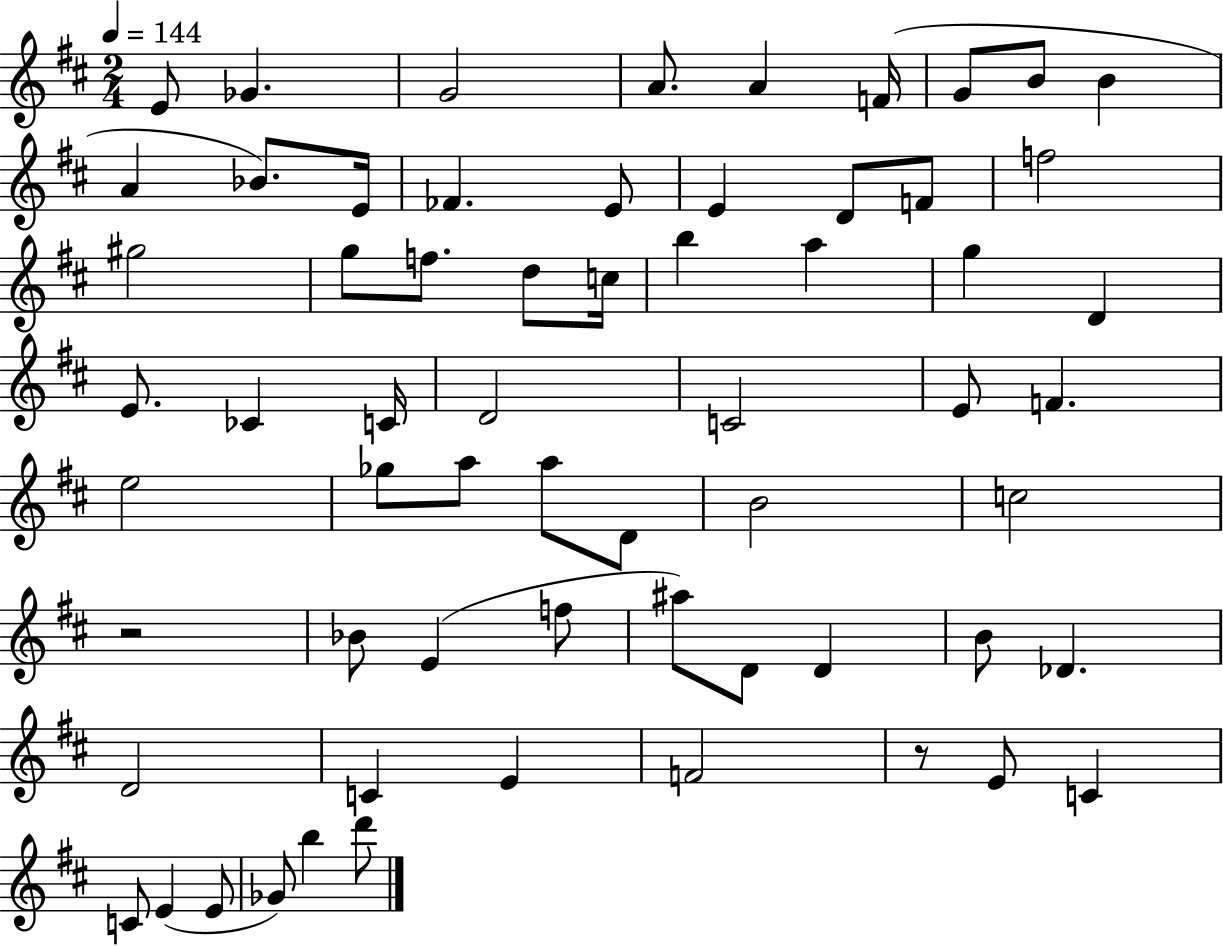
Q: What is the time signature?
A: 2/4